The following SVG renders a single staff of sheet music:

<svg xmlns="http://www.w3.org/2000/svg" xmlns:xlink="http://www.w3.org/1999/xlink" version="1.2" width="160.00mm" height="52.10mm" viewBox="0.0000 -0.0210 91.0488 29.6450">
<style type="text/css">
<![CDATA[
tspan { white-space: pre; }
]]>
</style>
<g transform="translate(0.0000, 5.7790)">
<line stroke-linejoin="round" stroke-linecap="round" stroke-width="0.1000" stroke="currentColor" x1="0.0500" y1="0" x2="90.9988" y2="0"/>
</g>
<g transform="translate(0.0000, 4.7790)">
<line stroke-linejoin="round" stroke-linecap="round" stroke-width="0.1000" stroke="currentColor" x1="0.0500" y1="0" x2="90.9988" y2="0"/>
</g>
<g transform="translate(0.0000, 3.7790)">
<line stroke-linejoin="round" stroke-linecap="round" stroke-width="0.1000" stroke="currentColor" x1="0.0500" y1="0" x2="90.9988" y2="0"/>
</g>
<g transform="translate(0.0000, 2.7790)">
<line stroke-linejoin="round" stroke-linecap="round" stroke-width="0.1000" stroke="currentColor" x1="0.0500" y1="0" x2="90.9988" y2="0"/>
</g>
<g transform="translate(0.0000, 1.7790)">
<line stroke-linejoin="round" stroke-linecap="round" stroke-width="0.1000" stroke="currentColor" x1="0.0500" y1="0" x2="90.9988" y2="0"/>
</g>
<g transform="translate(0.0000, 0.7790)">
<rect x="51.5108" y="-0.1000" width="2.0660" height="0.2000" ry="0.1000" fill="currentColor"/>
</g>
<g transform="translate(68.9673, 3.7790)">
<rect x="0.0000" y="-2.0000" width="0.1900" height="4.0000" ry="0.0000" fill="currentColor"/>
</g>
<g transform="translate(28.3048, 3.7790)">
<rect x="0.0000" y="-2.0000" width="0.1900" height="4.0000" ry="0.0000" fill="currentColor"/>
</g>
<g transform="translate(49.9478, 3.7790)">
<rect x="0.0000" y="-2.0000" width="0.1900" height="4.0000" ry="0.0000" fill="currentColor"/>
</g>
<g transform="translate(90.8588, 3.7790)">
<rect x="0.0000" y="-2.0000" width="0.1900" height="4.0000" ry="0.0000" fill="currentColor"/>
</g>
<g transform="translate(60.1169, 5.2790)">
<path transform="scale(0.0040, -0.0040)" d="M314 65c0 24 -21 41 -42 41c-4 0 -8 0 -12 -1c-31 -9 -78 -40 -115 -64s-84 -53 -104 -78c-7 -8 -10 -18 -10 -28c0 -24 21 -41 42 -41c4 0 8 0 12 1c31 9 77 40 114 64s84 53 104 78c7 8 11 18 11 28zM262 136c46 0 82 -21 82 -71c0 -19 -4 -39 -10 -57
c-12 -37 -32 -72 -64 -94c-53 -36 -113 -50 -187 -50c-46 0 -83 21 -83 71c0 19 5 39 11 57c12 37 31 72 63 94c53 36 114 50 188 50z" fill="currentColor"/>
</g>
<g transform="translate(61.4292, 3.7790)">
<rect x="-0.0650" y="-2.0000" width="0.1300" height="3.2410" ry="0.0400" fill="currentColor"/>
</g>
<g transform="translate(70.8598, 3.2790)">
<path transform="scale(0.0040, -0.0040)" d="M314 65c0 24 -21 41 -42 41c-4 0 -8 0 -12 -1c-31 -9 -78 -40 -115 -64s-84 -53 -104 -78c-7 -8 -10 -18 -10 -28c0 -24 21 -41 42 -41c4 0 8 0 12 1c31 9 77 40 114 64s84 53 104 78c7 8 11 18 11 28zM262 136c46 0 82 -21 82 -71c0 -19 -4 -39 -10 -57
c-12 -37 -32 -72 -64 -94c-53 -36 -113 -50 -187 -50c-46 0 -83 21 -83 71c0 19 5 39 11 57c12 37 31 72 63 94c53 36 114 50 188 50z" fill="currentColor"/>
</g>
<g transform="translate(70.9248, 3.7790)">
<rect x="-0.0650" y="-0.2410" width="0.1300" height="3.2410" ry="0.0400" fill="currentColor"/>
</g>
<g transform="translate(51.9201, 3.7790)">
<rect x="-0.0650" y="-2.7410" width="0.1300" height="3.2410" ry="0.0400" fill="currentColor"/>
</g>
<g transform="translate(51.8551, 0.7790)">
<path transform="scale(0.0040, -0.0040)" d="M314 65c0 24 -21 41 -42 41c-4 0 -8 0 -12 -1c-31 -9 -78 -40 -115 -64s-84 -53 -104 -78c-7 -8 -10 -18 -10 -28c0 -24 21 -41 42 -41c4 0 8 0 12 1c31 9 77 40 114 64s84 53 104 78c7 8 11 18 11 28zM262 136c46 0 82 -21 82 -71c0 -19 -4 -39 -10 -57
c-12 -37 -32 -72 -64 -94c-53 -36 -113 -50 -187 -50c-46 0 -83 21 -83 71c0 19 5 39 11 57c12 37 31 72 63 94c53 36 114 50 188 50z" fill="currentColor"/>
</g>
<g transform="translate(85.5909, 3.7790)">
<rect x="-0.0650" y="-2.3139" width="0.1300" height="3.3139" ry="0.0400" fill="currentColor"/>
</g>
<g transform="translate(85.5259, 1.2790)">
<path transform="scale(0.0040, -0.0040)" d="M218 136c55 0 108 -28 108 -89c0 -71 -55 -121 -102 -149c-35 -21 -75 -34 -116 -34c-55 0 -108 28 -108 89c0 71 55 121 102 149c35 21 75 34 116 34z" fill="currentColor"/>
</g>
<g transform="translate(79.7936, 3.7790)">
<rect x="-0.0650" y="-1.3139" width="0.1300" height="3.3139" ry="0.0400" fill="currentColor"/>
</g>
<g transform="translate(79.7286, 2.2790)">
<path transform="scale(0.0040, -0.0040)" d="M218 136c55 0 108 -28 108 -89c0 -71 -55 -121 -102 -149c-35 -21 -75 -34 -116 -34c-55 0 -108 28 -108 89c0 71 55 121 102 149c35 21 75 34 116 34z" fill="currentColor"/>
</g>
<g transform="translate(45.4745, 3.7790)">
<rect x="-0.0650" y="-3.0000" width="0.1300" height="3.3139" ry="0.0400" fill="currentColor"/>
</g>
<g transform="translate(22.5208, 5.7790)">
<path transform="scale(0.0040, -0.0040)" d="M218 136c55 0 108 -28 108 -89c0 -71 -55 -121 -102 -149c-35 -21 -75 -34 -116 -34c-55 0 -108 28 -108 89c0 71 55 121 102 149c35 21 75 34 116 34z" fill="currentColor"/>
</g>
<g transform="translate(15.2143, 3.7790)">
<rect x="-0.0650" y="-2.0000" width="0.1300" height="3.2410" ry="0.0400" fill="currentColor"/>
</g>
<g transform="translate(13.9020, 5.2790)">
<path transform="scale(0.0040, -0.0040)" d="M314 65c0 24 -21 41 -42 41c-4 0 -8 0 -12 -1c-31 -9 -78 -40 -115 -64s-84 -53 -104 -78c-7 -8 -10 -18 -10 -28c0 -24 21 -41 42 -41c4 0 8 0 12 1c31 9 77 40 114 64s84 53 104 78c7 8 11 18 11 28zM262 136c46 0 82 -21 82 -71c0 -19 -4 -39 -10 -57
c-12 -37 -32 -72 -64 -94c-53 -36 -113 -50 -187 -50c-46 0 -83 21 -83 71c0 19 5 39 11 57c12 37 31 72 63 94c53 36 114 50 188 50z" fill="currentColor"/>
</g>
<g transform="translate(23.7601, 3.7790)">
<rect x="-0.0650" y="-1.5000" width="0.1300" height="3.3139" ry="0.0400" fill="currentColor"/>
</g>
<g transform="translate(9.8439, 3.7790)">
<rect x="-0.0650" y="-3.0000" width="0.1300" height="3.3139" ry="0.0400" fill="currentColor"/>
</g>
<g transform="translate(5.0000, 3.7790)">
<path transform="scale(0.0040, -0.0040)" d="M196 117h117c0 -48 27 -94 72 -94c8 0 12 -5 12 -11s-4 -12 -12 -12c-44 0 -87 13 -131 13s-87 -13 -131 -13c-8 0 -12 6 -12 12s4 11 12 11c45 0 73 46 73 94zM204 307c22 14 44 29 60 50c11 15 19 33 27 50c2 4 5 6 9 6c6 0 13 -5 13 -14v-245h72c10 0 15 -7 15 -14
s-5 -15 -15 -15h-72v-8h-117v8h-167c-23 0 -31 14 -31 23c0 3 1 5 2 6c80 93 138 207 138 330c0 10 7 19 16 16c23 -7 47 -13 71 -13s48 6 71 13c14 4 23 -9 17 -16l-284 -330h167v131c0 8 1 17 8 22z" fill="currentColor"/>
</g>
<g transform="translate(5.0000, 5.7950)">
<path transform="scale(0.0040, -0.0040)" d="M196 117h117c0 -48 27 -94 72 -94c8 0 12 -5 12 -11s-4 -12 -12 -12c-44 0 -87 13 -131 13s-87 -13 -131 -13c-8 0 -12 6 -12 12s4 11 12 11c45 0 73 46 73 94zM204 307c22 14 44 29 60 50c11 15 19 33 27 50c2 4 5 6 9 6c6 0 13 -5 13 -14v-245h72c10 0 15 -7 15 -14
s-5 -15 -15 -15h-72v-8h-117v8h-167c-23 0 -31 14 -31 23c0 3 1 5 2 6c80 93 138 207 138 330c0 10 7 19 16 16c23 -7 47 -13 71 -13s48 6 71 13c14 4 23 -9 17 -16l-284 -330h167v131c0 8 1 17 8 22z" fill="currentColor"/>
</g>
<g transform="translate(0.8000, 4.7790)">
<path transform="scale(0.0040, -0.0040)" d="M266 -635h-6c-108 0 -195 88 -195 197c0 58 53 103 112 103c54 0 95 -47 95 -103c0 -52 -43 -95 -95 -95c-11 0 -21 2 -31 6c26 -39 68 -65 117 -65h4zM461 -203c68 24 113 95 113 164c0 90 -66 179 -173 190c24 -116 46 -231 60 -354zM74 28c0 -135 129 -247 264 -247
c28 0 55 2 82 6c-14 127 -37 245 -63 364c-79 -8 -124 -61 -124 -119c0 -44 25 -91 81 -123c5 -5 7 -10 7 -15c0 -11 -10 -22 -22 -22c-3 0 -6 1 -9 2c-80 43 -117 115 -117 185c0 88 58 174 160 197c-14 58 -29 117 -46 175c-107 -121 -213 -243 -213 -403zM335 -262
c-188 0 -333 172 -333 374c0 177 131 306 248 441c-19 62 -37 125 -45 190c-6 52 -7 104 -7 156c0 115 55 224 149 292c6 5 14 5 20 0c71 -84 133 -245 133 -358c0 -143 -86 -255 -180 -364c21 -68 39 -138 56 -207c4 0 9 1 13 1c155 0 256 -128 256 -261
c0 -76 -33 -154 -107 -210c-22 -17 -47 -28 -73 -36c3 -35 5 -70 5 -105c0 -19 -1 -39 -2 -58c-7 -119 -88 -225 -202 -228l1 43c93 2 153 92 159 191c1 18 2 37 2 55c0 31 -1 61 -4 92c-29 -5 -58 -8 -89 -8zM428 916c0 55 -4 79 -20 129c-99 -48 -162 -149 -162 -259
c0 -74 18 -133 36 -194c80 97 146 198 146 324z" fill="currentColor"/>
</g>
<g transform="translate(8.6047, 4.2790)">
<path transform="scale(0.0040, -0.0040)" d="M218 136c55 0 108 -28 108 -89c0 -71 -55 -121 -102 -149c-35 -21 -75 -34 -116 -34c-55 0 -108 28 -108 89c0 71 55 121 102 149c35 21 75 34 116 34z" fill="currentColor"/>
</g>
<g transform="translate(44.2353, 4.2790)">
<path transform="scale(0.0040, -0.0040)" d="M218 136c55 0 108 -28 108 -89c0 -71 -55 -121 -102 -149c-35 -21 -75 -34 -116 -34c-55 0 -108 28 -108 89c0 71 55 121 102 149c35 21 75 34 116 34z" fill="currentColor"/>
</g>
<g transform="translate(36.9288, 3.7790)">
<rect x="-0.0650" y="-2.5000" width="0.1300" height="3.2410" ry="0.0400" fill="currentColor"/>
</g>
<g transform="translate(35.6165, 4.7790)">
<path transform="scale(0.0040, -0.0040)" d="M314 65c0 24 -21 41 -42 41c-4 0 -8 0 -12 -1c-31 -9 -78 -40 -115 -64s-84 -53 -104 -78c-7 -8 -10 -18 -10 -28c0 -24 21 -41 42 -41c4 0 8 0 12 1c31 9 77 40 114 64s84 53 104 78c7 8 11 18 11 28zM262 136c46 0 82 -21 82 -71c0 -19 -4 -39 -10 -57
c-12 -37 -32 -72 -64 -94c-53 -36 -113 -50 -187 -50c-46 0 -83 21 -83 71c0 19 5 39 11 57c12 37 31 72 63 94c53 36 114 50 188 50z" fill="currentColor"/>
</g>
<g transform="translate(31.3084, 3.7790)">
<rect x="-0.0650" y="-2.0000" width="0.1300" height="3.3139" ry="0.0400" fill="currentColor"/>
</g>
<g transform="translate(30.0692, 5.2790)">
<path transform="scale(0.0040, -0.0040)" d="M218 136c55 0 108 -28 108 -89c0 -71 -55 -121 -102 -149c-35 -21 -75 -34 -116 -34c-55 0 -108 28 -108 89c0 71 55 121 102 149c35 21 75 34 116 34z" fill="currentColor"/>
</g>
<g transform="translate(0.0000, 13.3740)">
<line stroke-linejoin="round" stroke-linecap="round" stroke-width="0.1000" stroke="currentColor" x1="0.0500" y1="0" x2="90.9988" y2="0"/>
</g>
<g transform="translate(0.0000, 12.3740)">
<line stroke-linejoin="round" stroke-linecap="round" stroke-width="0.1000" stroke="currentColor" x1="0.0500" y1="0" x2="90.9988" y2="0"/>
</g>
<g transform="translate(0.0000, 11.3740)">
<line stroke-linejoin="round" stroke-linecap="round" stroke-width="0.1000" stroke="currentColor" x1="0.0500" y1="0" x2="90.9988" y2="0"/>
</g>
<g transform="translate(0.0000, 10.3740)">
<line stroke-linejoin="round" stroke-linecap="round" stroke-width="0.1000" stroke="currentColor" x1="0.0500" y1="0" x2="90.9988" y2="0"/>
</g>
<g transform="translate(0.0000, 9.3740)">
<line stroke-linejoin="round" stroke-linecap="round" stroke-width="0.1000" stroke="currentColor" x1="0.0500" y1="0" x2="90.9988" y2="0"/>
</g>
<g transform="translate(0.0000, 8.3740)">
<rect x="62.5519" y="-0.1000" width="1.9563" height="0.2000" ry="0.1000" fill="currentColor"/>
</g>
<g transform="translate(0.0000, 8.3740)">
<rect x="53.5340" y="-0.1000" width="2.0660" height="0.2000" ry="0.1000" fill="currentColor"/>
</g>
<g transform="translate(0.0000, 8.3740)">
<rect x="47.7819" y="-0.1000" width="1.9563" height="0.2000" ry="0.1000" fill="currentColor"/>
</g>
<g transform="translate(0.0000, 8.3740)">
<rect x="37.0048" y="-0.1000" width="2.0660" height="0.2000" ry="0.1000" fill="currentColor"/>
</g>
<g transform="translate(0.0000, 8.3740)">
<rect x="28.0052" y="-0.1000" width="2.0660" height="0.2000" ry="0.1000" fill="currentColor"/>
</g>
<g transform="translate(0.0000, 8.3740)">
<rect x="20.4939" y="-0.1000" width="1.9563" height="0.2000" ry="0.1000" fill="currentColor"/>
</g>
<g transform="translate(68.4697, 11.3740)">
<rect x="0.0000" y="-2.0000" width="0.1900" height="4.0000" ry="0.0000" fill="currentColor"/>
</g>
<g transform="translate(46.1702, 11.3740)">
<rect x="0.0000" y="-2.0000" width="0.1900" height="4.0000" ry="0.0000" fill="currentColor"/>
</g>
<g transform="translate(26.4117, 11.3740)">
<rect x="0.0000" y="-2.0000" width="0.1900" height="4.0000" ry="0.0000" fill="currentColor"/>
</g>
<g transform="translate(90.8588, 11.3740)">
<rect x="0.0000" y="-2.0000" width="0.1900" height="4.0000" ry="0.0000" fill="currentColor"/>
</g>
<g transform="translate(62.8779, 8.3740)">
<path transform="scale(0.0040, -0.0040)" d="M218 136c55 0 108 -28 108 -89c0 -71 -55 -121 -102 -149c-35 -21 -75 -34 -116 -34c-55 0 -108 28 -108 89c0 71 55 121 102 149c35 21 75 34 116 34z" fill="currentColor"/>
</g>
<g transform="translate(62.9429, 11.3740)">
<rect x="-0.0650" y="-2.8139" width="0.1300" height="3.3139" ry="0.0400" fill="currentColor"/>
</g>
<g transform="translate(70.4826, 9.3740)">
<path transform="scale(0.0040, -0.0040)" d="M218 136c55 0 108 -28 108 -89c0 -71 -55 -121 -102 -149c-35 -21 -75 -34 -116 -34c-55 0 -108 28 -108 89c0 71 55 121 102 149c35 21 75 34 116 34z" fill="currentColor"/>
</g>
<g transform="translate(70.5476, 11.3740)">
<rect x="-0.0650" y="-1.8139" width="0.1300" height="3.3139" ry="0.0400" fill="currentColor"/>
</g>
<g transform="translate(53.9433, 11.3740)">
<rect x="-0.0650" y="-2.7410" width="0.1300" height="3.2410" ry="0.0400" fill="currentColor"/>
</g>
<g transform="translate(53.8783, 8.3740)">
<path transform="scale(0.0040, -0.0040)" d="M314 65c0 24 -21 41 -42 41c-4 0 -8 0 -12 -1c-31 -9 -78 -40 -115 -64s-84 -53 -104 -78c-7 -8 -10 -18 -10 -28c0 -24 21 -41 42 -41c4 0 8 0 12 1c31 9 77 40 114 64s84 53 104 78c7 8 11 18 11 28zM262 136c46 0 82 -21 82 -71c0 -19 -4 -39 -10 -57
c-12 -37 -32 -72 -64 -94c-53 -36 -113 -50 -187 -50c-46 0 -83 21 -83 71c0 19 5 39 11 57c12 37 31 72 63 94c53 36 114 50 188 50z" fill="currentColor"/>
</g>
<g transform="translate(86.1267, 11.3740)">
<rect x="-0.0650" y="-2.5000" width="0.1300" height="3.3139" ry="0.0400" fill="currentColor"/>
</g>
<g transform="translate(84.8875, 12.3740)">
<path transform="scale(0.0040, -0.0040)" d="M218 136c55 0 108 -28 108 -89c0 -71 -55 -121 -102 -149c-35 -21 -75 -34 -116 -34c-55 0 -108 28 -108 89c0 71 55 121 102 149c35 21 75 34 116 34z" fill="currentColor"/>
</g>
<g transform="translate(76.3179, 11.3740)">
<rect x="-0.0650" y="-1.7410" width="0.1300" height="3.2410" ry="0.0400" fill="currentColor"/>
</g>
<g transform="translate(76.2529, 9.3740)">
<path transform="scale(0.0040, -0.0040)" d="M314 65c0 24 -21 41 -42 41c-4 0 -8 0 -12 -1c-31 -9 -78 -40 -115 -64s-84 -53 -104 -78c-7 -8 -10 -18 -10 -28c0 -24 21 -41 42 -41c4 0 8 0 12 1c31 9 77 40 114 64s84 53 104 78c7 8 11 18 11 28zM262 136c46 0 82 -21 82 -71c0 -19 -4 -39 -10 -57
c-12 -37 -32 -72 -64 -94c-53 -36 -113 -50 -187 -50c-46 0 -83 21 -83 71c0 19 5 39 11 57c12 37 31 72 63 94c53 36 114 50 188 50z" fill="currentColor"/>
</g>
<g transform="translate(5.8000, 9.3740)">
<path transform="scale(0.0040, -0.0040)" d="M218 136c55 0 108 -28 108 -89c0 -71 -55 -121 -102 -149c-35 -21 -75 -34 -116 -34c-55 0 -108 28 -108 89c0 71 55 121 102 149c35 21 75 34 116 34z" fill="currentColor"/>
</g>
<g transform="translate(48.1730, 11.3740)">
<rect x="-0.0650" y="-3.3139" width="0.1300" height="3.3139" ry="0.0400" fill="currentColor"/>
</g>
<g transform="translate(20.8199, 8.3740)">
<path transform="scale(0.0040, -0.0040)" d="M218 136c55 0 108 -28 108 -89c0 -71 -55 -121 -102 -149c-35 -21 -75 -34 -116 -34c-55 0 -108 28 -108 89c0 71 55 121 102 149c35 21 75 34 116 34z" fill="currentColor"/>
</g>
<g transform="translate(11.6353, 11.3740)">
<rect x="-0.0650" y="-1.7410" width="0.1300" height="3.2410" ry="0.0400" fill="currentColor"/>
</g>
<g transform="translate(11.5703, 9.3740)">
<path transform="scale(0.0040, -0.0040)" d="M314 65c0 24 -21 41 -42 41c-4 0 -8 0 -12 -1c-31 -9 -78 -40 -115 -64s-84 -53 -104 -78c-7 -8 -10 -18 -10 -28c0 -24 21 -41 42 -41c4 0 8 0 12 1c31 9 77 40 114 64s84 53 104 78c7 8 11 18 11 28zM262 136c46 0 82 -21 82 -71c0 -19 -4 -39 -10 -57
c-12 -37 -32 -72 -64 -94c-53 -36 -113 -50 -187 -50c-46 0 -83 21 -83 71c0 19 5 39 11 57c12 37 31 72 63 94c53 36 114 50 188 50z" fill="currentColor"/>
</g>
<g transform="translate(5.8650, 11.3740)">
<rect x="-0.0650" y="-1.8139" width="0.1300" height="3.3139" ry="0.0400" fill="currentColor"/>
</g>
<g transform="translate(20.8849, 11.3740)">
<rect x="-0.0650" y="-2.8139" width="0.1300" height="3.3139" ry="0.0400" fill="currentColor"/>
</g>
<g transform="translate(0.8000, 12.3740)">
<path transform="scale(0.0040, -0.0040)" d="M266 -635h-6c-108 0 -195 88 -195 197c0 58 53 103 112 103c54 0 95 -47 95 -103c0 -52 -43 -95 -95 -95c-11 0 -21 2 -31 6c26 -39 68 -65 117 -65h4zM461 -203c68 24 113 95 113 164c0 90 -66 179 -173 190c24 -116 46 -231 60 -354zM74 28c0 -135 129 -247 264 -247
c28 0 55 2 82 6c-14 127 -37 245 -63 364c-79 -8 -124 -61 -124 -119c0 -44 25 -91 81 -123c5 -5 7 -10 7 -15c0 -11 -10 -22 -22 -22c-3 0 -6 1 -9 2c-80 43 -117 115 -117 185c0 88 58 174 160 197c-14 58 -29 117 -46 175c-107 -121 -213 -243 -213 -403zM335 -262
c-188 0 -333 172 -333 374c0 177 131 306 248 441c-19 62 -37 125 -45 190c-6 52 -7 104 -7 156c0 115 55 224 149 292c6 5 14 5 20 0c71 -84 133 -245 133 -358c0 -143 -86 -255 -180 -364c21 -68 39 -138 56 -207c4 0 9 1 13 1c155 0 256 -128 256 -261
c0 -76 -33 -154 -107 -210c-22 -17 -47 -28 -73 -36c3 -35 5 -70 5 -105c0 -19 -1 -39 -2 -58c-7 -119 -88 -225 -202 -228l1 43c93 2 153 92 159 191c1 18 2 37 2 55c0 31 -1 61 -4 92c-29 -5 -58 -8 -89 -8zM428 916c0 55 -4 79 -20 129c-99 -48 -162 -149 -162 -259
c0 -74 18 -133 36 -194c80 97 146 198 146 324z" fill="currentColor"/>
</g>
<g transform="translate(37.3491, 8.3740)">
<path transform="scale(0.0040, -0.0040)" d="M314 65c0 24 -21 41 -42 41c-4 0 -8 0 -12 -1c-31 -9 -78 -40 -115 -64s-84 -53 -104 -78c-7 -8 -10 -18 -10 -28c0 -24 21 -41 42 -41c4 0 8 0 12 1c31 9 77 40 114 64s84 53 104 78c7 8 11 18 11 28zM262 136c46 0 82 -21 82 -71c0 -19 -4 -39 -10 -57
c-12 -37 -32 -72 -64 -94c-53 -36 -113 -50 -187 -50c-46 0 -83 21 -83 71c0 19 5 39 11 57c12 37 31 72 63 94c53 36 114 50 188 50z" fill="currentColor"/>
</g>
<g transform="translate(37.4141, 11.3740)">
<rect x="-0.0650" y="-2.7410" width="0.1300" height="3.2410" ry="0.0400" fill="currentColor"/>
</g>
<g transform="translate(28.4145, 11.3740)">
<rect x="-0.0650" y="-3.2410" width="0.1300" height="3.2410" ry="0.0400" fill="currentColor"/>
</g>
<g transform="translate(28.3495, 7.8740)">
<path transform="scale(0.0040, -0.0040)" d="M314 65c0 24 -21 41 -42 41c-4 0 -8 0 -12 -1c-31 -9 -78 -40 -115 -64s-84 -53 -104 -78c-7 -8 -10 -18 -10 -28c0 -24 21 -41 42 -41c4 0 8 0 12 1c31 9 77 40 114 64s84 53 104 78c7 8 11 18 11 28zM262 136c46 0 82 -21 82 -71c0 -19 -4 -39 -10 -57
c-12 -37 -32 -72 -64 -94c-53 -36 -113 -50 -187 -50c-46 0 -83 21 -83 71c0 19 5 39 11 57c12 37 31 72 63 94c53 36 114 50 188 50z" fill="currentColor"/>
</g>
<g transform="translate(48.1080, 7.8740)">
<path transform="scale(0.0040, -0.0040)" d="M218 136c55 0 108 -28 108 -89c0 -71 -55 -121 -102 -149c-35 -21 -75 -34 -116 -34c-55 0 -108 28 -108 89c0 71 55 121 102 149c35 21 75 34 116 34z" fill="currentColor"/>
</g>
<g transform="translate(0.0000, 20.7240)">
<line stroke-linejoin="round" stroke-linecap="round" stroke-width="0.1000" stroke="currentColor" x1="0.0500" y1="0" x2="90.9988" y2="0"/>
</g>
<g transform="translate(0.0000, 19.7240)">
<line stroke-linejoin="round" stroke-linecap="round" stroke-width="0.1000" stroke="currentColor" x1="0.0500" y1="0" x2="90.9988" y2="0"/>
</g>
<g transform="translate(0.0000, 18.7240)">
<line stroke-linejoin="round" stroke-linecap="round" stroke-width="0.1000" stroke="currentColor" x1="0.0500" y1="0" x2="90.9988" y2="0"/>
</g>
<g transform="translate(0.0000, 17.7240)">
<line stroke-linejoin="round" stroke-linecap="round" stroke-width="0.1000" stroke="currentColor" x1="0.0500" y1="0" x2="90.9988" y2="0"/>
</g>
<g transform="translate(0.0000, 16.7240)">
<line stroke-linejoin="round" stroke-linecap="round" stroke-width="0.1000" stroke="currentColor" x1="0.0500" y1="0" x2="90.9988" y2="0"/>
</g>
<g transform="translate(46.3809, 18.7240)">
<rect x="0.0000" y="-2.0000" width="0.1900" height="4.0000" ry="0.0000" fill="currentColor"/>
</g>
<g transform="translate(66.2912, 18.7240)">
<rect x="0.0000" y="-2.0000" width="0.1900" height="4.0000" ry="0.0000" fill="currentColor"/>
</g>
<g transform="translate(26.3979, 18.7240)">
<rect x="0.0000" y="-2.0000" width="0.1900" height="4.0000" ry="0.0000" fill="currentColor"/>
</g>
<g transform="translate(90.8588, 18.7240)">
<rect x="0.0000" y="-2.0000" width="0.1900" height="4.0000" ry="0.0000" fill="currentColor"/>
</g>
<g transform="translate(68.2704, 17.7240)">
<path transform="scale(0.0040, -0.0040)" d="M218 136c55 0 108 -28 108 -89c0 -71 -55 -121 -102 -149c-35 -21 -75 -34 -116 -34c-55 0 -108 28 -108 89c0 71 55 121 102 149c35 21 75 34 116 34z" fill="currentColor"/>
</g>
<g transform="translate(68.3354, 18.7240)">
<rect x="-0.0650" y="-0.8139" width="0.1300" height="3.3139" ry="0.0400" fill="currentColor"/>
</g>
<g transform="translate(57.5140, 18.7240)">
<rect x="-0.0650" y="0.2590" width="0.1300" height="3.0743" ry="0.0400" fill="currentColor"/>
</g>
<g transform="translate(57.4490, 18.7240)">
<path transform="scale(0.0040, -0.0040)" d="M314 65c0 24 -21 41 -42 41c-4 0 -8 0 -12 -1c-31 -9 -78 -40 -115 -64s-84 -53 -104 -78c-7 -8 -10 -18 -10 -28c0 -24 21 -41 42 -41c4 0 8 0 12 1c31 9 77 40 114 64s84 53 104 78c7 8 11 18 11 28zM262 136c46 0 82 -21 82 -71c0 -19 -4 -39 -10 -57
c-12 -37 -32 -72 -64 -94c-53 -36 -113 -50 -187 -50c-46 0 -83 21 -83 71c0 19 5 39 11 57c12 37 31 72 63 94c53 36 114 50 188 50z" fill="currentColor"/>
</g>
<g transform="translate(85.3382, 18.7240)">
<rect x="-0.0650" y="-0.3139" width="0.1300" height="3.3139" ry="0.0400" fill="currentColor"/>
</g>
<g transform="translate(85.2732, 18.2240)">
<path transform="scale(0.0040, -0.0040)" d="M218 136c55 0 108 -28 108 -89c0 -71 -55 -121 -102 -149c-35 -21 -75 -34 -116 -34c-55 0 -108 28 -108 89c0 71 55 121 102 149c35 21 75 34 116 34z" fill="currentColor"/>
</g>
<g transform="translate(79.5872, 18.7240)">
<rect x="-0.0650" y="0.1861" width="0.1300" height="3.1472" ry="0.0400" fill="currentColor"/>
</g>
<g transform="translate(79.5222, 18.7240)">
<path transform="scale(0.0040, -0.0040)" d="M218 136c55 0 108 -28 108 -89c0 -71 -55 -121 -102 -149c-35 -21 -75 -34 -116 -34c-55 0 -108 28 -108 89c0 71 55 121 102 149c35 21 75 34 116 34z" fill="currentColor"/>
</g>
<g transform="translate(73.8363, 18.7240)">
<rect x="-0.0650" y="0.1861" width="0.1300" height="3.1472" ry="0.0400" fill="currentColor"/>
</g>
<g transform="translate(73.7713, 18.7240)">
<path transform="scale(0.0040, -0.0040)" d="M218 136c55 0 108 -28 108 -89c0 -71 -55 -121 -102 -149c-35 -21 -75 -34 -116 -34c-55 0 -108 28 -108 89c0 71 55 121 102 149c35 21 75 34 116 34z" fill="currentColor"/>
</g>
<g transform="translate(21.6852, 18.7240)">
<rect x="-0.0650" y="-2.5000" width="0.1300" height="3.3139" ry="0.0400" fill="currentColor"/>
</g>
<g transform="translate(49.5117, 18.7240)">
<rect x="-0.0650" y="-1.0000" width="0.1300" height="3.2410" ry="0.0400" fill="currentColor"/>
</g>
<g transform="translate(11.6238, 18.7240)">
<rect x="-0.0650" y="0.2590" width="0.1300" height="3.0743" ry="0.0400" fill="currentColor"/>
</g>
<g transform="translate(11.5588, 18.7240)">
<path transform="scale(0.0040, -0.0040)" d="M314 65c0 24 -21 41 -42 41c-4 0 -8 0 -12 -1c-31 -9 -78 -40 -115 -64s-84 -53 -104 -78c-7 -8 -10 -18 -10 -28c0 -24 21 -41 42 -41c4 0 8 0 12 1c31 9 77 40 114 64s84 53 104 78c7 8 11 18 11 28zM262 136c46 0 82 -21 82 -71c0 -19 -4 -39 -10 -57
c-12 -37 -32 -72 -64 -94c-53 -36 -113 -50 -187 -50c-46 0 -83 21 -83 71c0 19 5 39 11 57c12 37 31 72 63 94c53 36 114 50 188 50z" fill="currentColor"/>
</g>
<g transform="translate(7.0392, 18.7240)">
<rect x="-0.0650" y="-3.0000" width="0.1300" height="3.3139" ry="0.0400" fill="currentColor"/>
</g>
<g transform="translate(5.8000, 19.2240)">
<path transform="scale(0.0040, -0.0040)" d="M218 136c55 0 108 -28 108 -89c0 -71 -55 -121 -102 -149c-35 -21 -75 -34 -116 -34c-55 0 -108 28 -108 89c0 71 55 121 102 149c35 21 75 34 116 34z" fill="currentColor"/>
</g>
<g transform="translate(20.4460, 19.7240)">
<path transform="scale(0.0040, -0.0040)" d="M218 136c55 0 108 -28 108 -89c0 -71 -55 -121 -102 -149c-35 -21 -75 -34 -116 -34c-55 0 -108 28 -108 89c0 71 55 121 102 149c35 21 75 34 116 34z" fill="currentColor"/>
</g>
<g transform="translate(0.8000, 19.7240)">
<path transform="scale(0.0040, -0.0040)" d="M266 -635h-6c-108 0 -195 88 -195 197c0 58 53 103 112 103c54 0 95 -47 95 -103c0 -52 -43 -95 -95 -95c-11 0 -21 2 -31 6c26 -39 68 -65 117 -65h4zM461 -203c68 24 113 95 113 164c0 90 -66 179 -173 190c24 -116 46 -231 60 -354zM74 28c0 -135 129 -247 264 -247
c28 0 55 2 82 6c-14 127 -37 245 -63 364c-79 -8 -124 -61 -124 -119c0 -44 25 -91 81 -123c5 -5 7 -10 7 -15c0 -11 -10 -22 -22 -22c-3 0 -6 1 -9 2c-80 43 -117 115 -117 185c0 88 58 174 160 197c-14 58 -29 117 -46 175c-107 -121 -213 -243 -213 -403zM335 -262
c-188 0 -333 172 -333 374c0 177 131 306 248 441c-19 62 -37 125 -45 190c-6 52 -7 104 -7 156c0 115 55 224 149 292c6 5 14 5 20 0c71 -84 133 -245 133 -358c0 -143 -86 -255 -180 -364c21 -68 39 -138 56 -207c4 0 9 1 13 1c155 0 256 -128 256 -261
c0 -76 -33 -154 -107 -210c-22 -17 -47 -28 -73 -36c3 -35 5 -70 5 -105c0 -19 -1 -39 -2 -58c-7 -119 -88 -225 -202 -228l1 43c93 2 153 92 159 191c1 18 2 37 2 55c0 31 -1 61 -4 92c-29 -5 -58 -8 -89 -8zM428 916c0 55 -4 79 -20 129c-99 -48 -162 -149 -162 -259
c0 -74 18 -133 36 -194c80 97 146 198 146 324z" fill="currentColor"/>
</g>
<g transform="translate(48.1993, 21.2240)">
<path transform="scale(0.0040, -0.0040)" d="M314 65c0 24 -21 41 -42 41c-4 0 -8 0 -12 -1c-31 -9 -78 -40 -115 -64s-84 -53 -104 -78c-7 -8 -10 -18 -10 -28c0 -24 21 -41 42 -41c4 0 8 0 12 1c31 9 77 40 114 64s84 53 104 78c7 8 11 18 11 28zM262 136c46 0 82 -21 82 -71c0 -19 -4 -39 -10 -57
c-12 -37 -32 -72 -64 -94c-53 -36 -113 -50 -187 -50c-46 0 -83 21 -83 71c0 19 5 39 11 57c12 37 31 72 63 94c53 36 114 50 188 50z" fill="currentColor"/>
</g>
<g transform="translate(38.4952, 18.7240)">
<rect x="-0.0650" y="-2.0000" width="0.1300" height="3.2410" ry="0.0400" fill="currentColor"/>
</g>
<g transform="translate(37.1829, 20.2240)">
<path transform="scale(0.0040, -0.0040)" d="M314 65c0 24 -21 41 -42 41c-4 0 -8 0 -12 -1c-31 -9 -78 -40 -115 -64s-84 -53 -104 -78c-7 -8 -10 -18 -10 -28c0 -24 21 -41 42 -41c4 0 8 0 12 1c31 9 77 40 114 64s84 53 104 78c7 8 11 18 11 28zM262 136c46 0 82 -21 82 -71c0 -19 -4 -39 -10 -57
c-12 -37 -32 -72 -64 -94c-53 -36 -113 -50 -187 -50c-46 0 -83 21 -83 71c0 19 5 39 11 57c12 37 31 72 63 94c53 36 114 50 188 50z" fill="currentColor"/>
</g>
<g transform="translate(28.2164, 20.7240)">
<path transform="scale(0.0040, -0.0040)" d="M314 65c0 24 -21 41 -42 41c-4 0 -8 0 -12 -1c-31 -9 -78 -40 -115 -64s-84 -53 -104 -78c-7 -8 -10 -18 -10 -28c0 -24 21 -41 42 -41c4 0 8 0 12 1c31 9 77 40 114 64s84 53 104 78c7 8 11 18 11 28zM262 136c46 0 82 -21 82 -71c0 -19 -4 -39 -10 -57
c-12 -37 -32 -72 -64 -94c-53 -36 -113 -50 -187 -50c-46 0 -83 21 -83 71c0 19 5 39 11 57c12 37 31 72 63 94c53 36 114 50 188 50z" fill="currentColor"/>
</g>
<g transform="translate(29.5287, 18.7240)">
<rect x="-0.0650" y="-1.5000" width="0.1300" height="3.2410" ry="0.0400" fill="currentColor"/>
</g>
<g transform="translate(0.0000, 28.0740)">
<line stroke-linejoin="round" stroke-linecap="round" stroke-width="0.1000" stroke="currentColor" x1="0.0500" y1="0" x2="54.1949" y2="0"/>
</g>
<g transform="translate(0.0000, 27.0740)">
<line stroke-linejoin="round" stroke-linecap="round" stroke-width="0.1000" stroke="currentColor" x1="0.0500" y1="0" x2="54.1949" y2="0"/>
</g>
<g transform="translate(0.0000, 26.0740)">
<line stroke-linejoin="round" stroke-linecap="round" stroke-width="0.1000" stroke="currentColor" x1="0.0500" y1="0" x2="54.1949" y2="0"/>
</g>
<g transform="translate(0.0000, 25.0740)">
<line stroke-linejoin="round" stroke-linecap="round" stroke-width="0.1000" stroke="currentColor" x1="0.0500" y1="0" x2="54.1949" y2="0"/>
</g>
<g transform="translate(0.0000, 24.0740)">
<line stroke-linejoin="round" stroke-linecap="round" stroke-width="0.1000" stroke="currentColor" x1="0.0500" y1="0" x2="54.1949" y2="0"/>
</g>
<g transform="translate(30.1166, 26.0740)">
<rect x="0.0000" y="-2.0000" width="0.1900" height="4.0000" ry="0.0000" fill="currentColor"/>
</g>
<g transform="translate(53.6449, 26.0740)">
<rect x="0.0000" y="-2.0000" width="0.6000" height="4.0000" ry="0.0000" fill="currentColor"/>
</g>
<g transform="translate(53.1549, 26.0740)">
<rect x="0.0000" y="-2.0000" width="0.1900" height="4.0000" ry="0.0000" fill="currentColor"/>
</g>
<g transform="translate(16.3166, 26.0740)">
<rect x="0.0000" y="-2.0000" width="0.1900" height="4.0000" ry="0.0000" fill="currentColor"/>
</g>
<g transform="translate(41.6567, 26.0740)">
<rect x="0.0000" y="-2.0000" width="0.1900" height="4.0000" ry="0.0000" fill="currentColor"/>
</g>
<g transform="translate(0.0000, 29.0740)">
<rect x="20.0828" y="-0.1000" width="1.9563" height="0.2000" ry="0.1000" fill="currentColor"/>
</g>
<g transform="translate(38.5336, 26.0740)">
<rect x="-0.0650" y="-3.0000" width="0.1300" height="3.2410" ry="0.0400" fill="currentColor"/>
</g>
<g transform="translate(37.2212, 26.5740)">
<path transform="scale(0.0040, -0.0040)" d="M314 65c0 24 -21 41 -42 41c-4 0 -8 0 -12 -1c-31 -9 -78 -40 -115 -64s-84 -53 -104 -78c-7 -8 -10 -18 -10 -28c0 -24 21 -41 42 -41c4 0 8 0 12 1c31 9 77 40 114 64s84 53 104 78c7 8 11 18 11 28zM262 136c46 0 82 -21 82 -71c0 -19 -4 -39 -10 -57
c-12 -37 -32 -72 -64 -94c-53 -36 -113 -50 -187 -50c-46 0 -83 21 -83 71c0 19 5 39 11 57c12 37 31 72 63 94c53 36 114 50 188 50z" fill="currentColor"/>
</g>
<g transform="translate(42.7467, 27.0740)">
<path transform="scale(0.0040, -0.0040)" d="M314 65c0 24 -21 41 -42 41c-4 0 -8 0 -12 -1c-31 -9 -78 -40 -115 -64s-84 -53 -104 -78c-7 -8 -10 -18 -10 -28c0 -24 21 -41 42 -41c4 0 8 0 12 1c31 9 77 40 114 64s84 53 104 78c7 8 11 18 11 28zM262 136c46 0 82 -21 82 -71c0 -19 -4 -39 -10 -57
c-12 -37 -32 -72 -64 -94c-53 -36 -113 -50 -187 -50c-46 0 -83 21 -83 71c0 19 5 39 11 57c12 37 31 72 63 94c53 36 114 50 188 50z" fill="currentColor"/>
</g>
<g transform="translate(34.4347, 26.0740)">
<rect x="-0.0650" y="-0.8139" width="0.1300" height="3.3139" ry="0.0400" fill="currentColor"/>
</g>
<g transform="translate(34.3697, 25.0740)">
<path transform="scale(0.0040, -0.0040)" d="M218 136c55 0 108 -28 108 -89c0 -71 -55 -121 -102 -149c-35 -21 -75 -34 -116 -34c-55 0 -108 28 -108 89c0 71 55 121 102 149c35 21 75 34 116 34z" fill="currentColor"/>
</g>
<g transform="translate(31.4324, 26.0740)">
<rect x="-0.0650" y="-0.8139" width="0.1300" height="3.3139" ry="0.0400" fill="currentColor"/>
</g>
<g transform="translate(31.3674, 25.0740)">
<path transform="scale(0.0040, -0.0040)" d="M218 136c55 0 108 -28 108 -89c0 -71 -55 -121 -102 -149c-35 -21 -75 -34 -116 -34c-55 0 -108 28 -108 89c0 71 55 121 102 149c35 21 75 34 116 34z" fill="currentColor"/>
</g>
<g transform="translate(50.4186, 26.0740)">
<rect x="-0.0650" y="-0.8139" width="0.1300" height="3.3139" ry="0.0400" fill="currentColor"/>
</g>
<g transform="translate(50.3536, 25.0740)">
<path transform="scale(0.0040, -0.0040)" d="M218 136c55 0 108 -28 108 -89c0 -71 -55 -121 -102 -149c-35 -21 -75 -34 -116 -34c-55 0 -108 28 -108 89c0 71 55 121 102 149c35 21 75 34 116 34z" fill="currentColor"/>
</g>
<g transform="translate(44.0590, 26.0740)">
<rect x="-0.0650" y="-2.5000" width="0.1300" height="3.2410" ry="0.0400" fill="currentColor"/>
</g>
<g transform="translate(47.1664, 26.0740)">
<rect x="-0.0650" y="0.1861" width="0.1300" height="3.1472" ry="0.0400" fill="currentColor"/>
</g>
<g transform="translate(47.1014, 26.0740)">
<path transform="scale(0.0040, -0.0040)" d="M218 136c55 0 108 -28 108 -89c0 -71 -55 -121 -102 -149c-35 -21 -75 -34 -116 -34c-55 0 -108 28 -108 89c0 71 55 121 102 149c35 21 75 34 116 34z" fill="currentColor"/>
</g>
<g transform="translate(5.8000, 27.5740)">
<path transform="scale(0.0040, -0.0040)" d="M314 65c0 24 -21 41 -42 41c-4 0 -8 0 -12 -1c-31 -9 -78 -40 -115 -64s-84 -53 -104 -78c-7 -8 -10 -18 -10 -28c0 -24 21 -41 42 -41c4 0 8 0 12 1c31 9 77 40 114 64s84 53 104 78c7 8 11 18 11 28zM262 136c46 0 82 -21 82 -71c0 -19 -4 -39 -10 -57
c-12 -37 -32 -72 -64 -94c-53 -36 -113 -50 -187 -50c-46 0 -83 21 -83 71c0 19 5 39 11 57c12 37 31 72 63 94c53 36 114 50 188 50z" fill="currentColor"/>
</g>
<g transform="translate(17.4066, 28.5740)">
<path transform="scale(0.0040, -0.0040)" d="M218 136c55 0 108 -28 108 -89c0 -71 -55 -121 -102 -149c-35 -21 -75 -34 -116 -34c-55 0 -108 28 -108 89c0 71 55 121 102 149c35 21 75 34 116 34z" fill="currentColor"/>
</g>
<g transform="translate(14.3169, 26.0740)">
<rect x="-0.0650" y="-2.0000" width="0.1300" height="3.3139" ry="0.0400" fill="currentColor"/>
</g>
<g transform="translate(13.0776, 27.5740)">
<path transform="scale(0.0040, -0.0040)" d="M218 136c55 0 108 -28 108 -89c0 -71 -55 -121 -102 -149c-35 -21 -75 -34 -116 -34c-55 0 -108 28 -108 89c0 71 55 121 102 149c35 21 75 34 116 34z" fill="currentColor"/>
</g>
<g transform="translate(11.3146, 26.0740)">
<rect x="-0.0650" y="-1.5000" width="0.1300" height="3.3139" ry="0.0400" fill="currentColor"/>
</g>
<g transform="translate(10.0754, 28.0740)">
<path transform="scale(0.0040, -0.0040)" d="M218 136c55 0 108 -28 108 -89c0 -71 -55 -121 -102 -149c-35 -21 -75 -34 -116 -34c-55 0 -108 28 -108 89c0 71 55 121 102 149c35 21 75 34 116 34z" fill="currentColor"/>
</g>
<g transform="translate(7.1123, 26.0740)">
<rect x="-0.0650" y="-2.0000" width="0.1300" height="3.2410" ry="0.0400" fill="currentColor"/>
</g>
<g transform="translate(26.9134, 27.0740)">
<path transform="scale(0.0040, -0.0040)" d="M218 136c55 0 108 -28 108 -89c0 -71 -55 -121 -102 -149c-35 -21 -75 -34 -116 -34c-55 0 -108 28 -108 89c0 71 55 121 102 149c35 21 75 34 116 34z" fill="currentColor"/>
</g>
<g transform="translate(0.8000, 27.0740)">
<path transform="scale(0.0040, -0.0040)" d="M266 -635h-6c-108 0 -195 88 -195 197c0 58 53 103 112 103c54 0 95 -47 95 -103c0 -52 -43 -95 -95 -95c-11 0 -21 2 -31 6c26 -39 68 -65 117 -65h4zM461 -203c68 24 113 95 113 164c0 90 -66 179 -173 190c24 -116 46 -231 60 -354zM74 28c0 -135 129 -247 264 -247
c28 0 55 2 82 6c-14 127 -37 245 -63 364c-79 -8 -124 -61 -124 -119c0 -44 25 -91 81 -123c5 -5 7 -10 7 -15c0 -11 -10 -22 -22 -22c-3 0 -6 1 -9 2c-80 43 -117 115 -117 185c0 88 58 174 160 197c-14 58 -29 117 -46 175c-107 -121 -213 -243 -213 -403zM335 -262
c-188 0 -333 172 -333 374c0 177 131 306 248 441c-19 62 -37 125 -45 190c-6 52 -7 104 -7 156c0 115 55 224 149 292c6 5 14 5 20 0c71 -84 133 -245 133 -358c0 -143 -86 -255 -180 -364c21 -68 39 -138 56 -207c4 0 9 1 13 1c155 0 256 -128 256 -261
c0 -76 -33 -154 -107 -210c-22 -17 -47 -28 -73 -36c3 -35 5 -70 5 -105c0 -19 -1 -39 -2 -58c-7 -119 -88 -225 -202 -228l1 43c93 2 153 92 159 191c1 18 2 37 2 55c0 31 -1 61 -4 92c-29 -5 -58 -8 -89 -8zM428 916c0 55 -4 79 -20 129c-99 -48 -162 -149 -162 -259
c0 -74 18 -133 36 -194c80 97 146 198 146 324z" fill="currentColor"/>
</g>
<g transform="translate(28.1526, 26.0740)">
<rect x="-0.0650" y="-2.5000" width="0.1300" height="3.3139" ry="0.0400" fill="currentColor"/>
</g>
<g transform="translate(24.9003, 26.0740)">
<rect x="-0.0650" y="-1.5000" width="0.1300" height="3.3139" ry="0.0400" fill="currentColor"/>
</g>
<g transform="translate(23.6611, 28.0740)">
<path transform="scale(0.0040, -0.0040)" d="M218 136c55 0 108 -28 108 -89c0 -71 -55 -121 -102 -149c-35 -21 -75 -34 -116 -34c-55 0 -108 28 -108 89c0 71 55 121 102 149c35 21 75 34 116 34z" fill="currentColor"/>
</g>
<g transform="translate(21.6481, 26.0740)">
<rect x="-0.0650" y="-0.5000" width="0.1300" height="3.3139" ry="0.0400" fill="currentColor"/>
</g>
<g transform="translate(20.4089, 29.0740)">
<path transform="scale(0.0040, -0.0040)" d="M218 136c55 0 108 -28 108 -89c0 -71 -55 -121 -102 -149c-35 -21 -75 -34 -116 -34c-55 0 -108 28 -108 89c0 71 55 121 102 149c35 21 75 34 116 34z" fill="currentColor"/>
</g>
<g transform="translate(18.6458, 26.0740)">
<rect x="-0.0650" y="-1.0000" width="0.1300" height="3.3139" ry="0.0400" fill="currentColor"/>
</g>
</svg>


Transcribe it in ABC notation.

X:1
T:
M:4/4
L:1/8
K:C
A2 F4 E2 | F2 G4 A2 | a4 F4 | c4 e2 g2 |
f2 f4 a2 | b4 a4 | b2 a4 a2 | f2 f4 G2 |
A2 B4 G2 | E4 F4 | D4 B4 | d2 B2 B2 c2 |
F4 E2 F2 | D2 C2 E2 G2 | d2 d2 A4 | G4 B2 d2 |]